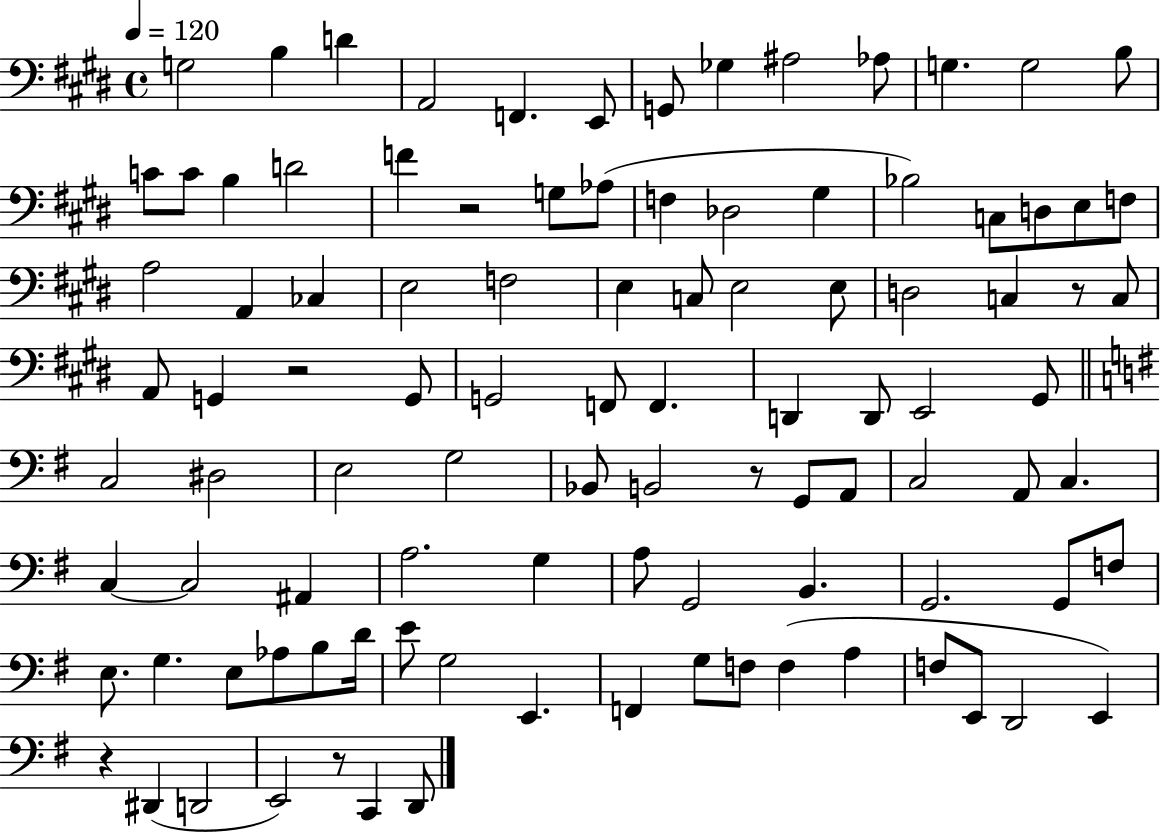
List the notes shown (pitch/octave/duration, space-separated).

G3/h B3/q D4/q A2/h F2/q. E2/e G2/e Gb3/q A#3/h Ab3/e G3/q. G3/h B3/e C4/e C4/e B3/q D4/h F4/q R/h G3/e Ab3/e F3/q Db3/h G#3/q Bb3/h C3/e D3/e E3/e F3/e A3/h A2/q Cb3/q E3/h F3/h E3/q C3/e E3/h E3/e D3/h C3/q R/e C3/e A2/e G2/q R/h G2/e G2/h F2/e F2/q. D2/q D2/e E2/h G#2/e C3/h D#3/h E3/h G3/h Bb2/e B2/h R/e G2/e A2/e C3/h A2/e C3/q. C3/q C3/h A#2/q A3/h. G3/q A3/e G2/h B2/q. G2/h. G2/e F3/e E3/e. G3/q. E3/e Ab3/e B3/e D4/s E4/e G3/h E2/q. F2/q G3/e F3/e F3/q A3/q F3/e E2/e D2/h E2/q R/q D#2/q D2/h E2/h R/e C2/q D2/e